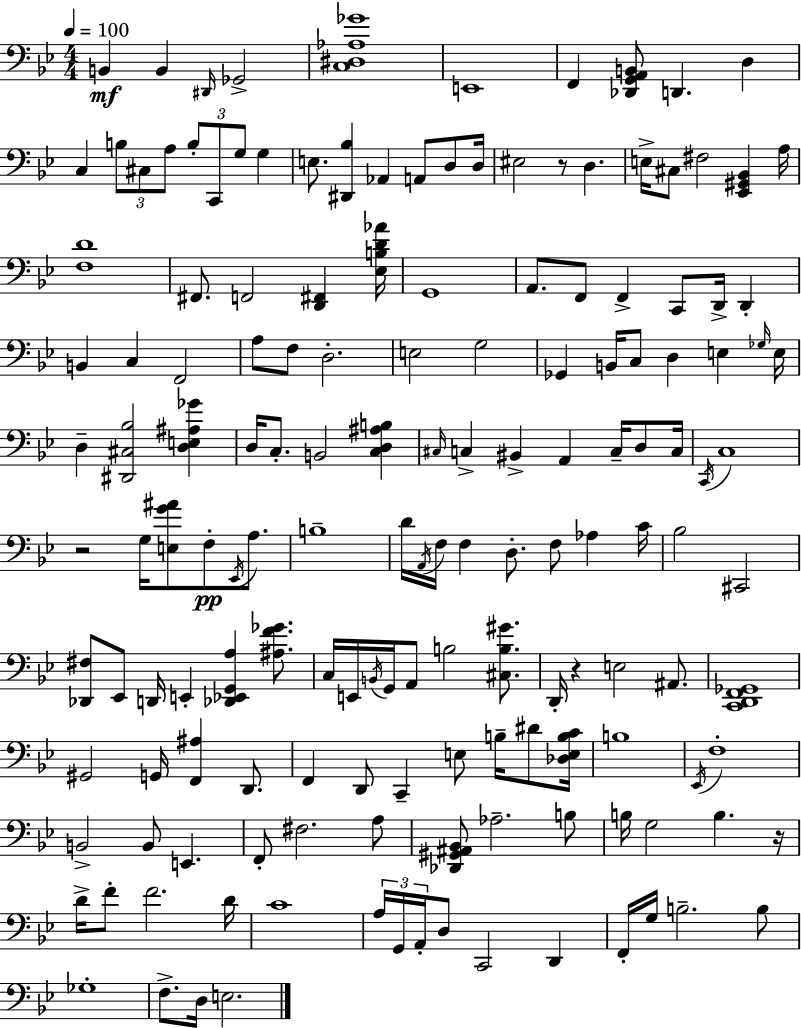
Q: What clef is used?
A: bass